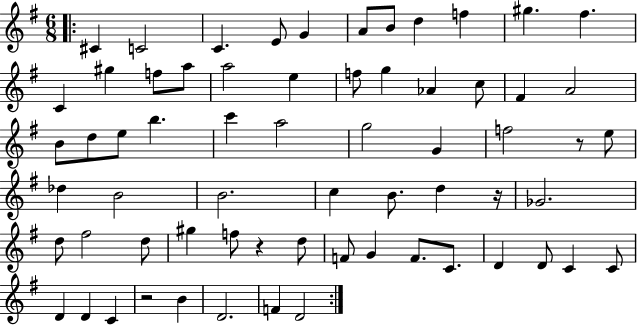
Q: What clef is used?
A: treble